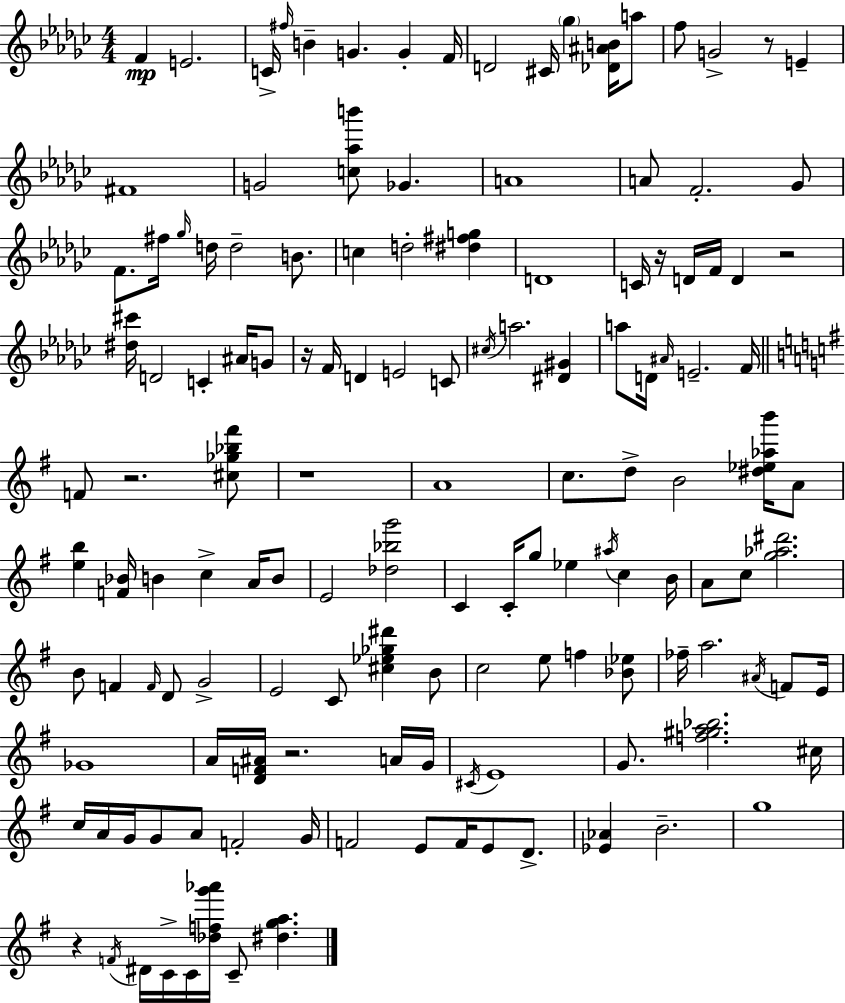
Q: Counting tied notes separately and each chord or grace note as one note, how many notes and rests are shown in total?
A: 139